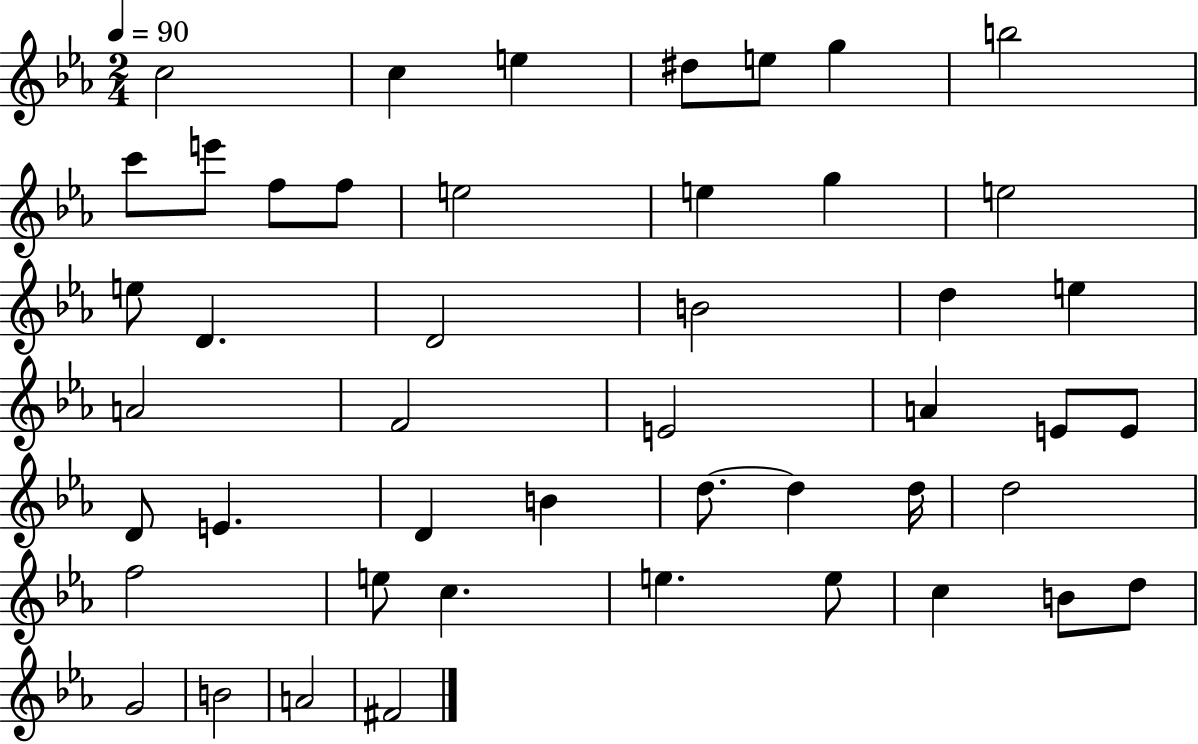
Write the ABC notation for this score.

X:1
T:
M:2/4
L:1/8
Q:1/4=90
K:Eb
c4 | c2 =e2 | ^d =e g2 | =b4 |
c' =e' f f | =e4 | =e2 g2 | =e4 |
=e D3 | D4 | =B4 | d2 =e2 |
=A4 | F4 | =E4 | =A2 =E =E |
D =E3 | D2 =B2 | d3/2- d2 d/2 | d4 |
f4 | =e c3 | =e3 =e | c2 =B d |
G4 | =B4 | =A4 | ^F4 |]